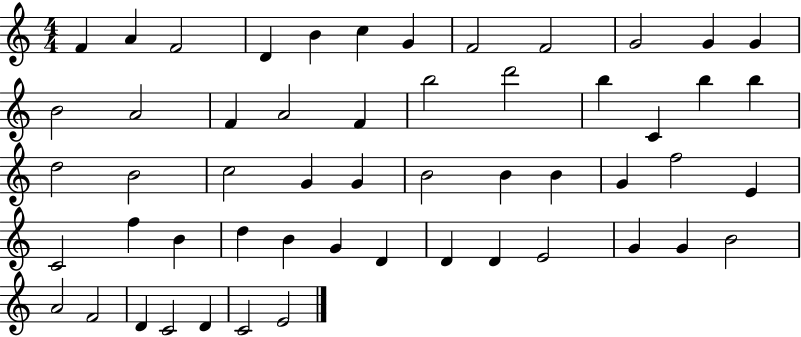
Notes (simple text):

F4/q A4/q F4/h D4/q B4/q C5/q G4/q F4/h F4/h G4/h G4/q G4/q B4/h A4/h F4/q A4/h F4/q B5/h D6/h B5/q C4/q B5/q B5/q D5/h B4/h C5/h G4/q G4/q B4/h B4/q B4/q G4/q F5/h E4/q C4/h F5/q B4/q D5/q B4/q G4/q D4/q D4/q D4/q E4/h G4/q G4/q B4/h A4/h F4/h D4/q C4/h D4/q C4/h E4/h